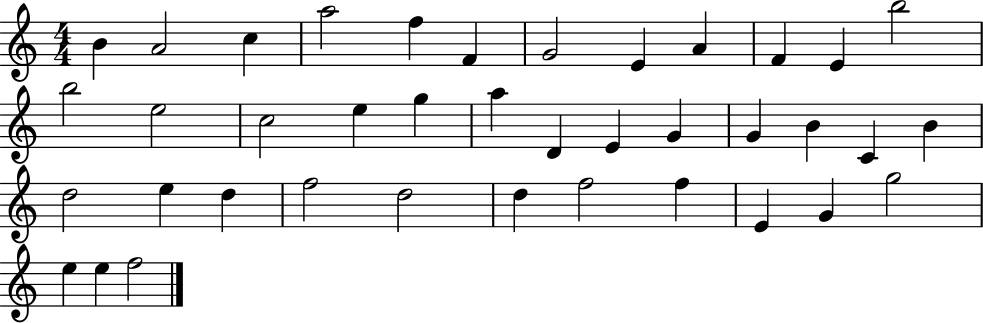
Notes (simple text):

B4/q A4/h C5/q A5/h F5/q F4/q G4/h E4/q A4/q F4/q E4/q B5/h B5/h E5/h C5/h E5/q G5/q A5/q D4/q E4/q G4/q G4/q B4/q C4/q B4/q D5/h E5/q D5/q F5/h D5/h D5/q F5/h F5/q E4/q G4/q G5/h E5/q E5/q F5/h